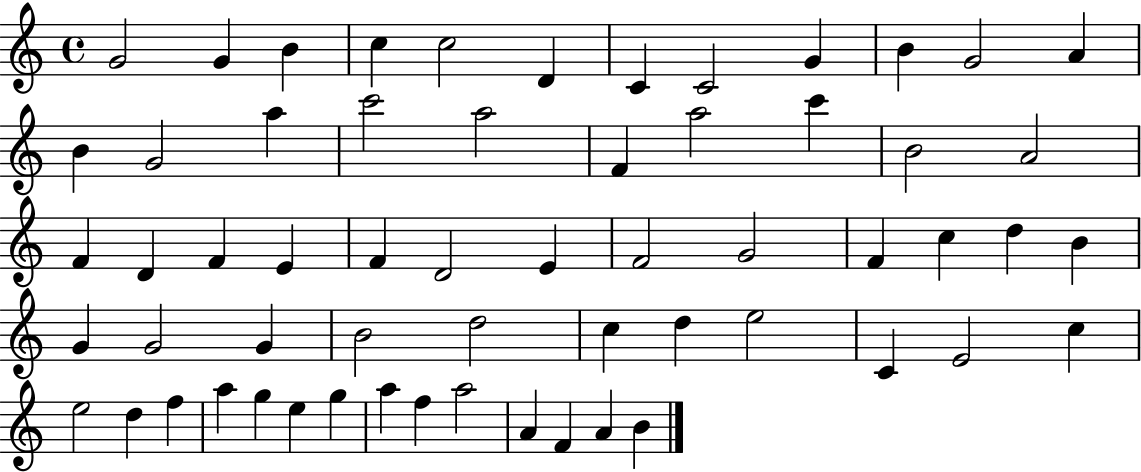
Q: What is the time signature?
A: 4/4